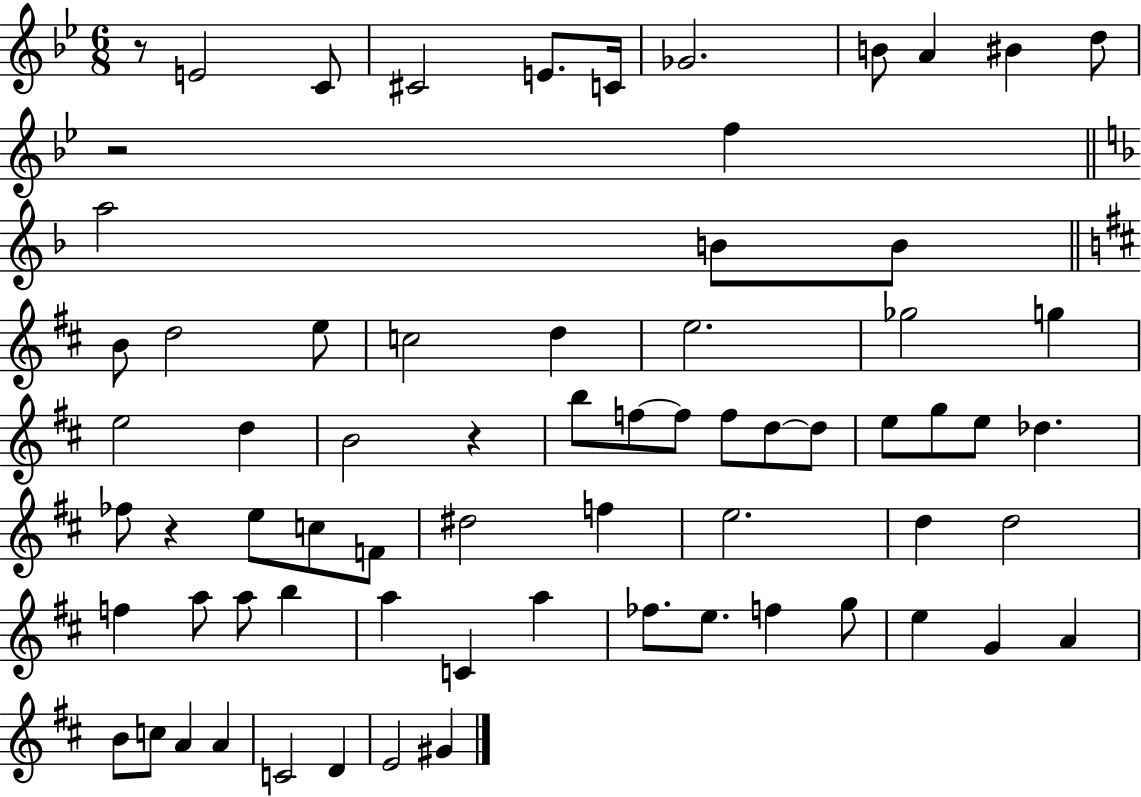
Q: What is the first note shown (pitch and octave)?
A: E4